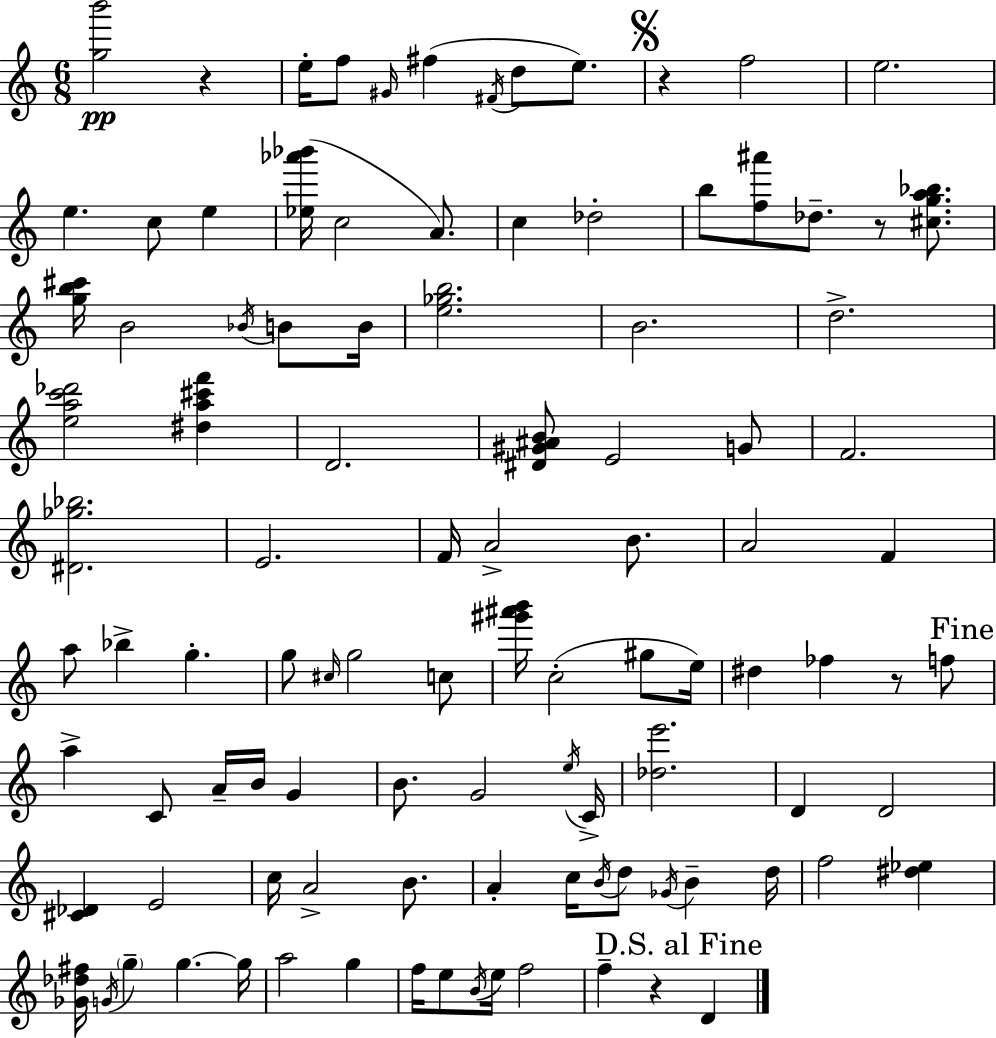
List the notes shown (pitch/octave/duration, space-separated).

[G5,B6]/h R/q E5/s F5/e {G#4/s} F#5/q {F#4/s} D5/e E5/e. R/q F5/h E5/h. E5/q. C5/e E5/q [Eb5,Ab6,Bb6]/s C5/h A4/e. C5/q Db5/h B5/e [F5,A#6]/e Db5/e. R/e [C#5,G5,A5,Bb5]/e. [G5,B5,C#6]/s B4/h {Bb4/s} B4/e B4/s [E5,Gb5,B5]/h. B4/h. D5/h. [E5,A5,C6,Db6]/h [D#5,A5,C#6,F6]/q D4/h. [D#4,G#4,A#4,B4]/e E4/h G4/e F4/h. [D#4,Gb5,Bb5]/h. E4/h. F4/s A4/h B4/e. A4/h F4/q A5/e Bb5/q G5/q. G5/e {C#5/s} G5/h C5/e [G#6,A#6,B6]/s C5/h G#5/e E5/s D#5/q Fb5/q R/e F5/e A5/q C4/e A4/s B4/s G4/q B4/e. G4/h {E5/s} C4/s [Db5,E6]/h. D4/q D4/h [C#4,Db4]/q E4/h C5/s A4/h B4/e. A4/q C5/s {B4/s} D5/e {Gb4/s} B4/q D5/s F5/h [D#5,Eb5]/q [Gb4,Db5,F#5]/s {G4/s} G5/q G5/q. G5/s A5/h G5/q F5/s E5/e {B4/s} E5/s F5/h F5/q R/q D4/q